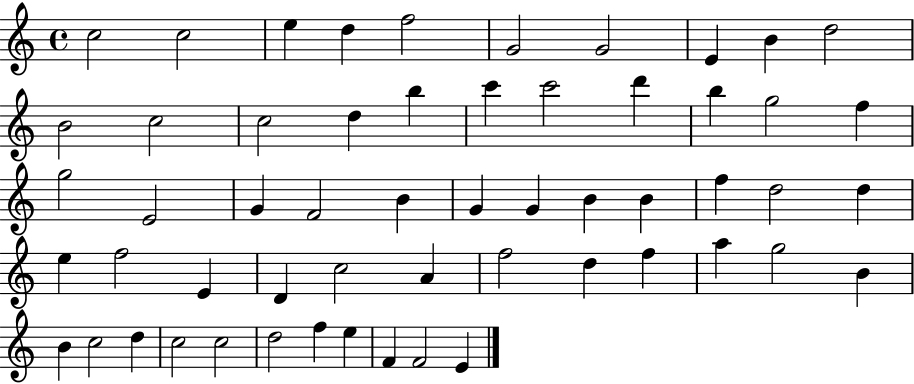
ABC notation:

X:1
T:
M:C
L:1/8
K:C
c4 c4 | e2 d2 f4 | G4 G4 | E2 B2 d4 |
B4 c4 | c4 d2 b2 | c'2 c'4 d'2 | b2 g4 f2 |
g4 E4 | G2 F4 B2 | G2 G2 B2 B2 | f2 d4 d2 |
e2 f4 E2 | D2 c4 A2 | f4 d2 f2 | a2 g4 B2 |
B2 c4 d2 | c4 c4 | d4 f2 e2 | F2 F4 E2 |]